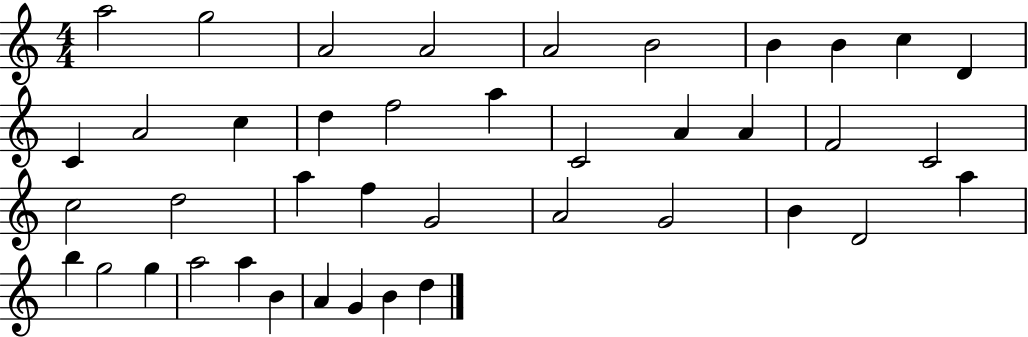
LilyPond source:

{
  \clef treble
  \numericTimeSignature
  \time 4/4
  \key c \major
  a''2 g''2 | a'2 a'2 | a'2 b'2 | b'4 b'4 c''4 d'4 | \break c'4 a'2 c''4 | d''4 f''2 a''4 | c'2 a'4 a'4 | f'2 c'2 | \break c''2 d''2 | a''4 f''4 g'2 | a'2 g'2 | b'4 d'2 a''4 | \break b''4 g''2 g''4 | a''2 a''4 b'4 | a'4 g'4 b'4 d''4 | \bar "|."
}